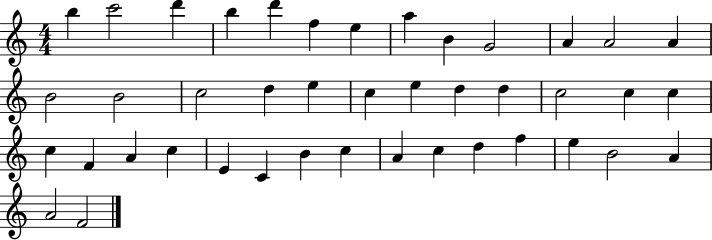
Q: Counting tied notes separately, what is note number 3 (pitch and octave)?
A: D6